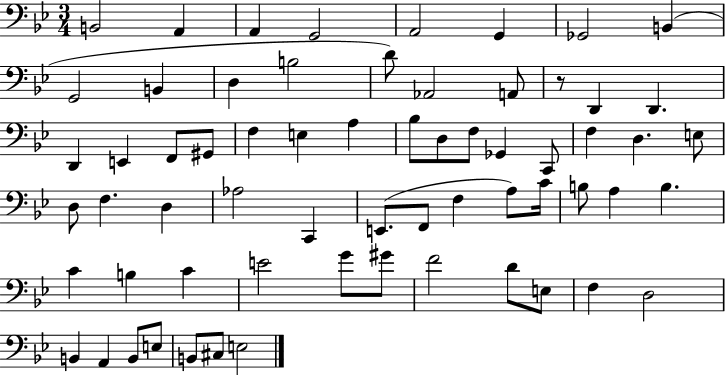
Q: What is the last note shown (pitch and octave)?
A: E3